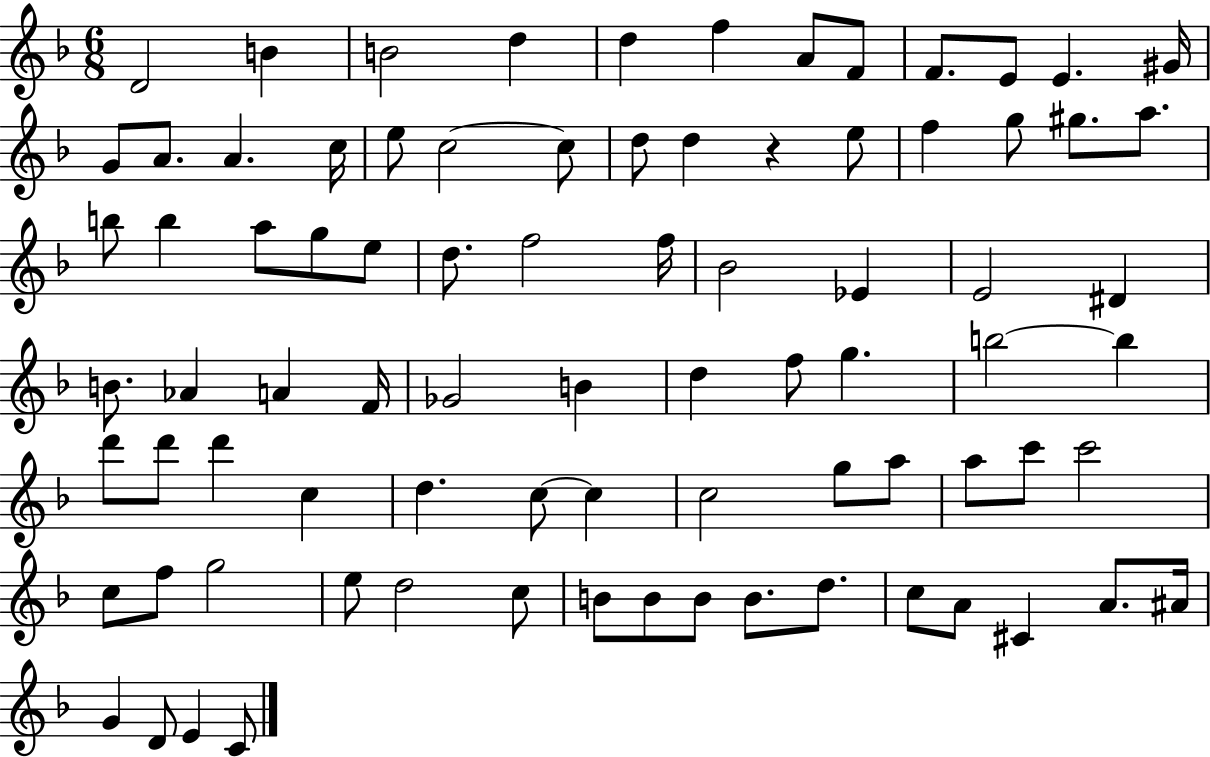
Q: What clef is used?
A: treble